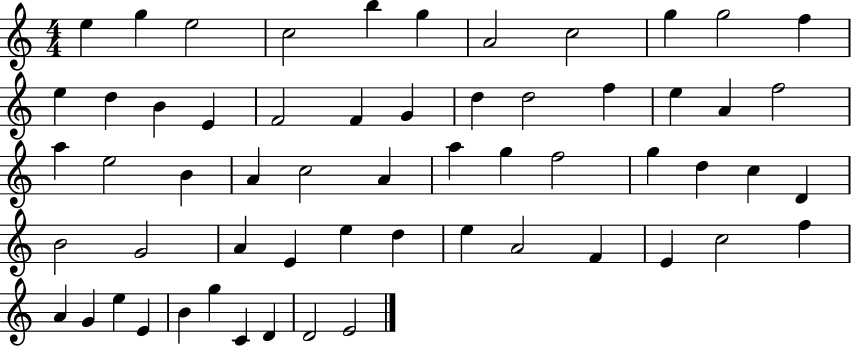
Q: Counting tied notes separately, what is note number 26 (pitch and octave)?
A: E5